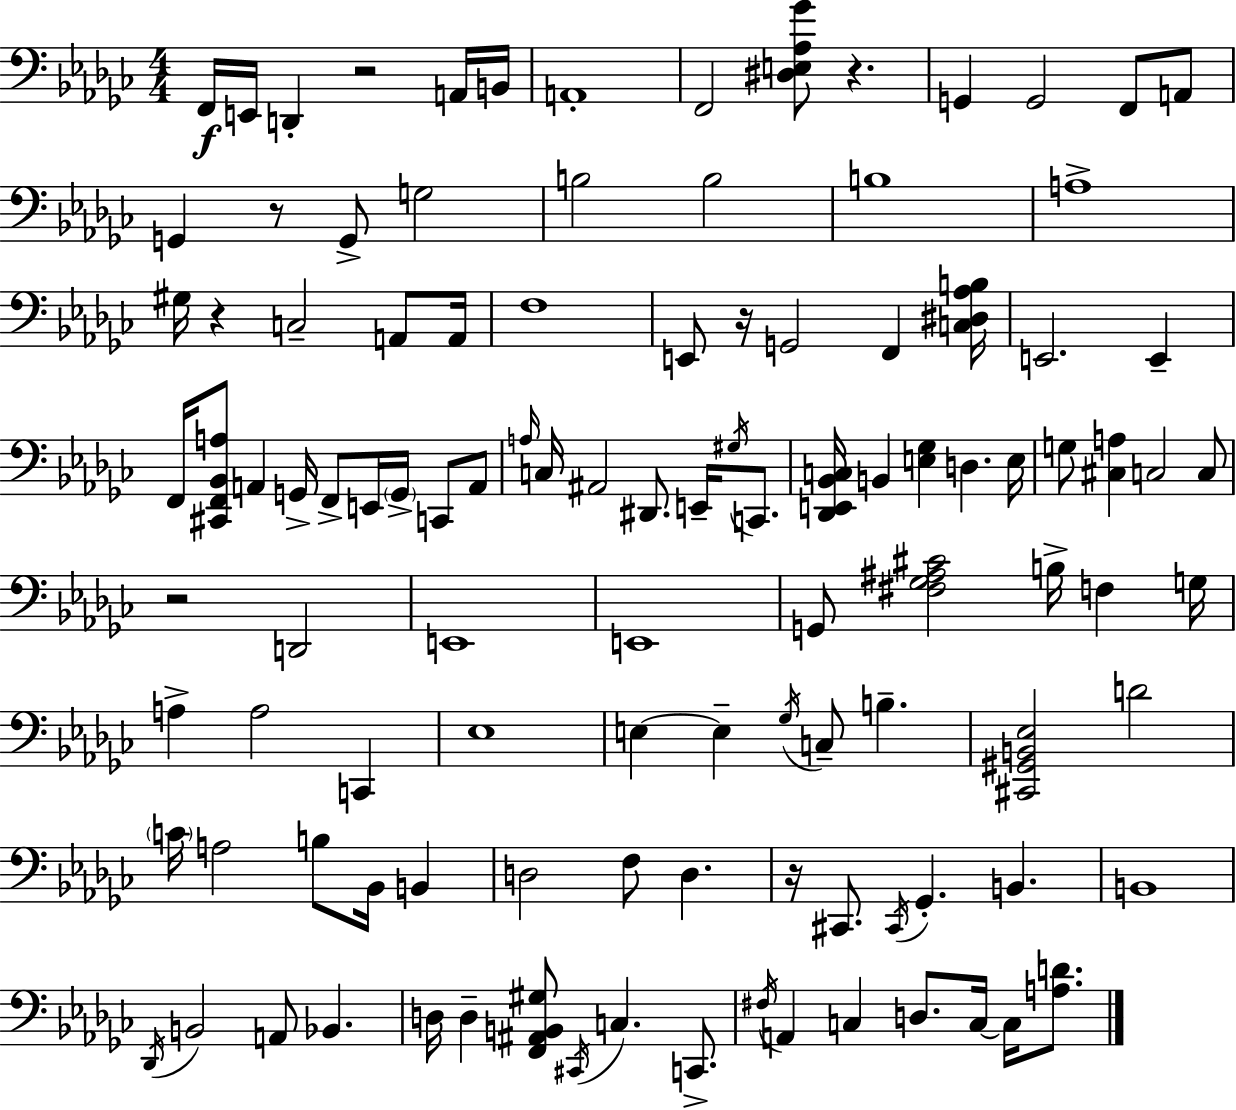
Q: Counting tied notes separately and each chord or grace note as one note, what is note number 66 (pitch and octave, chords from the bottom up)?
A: C2